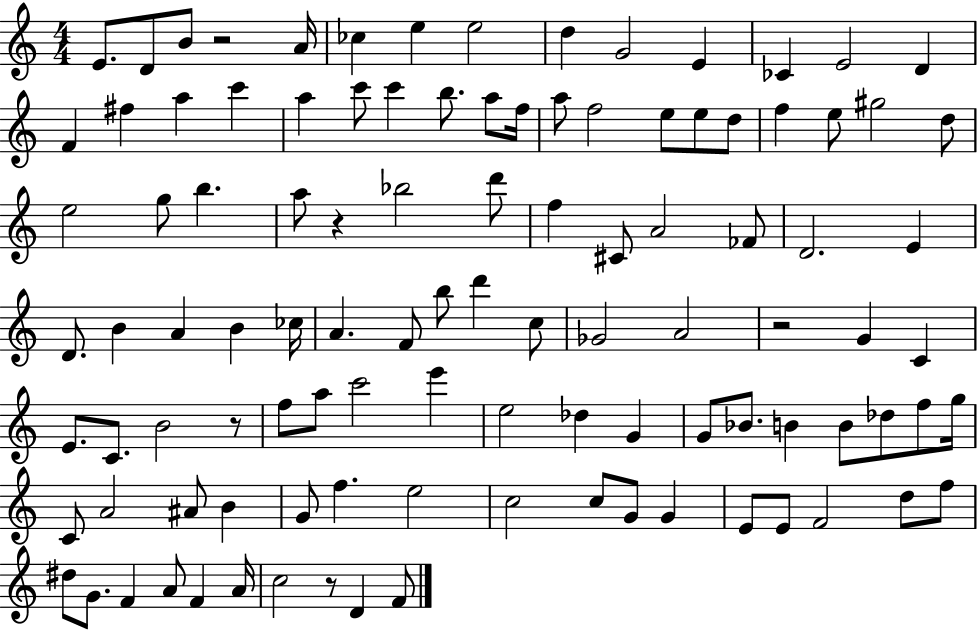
E4/e. D4/e B4/e R/h A4/s Cb5/q E5/q E5/h D5/q G4/h E4/q Cb4/q E4/h D4/q F4/q F#5/q A5/q C6/q A5/q C6/e C6/q B5/e. A5/e F5/s A5/e F5/h E5/e E5/e D5/e F5/q E5/e G#5/h D5/e E5/h G5/e B5/q. A5/e R/q Bb5/h D6/e F5/q C#4/e A4/h Fb4/e D4/h. E4/q D4/e. B4/q A4/q B4/q Cb5/s A4/q. F4/e B5/e D6/q C5/e Gb4/h A4/h R/h G4/q C4/q E4/e. C4/e. B4/h R/e F5/e A5/e C6/h E6/q E5/h Db5/q G4/q G4/e Bb4/e. B4/q B4/e Db5/e F5/e G5/s C4/e A4/h A#4/e B4/q G4/e F5/q. E5/h C5/h C5/e G4/e G4/q E4/e E4/e F4/h D5/e F5/e D#5/e G4/e. F4/q A4/e F4/q A4/s C5/h R/e D4/q F4/e